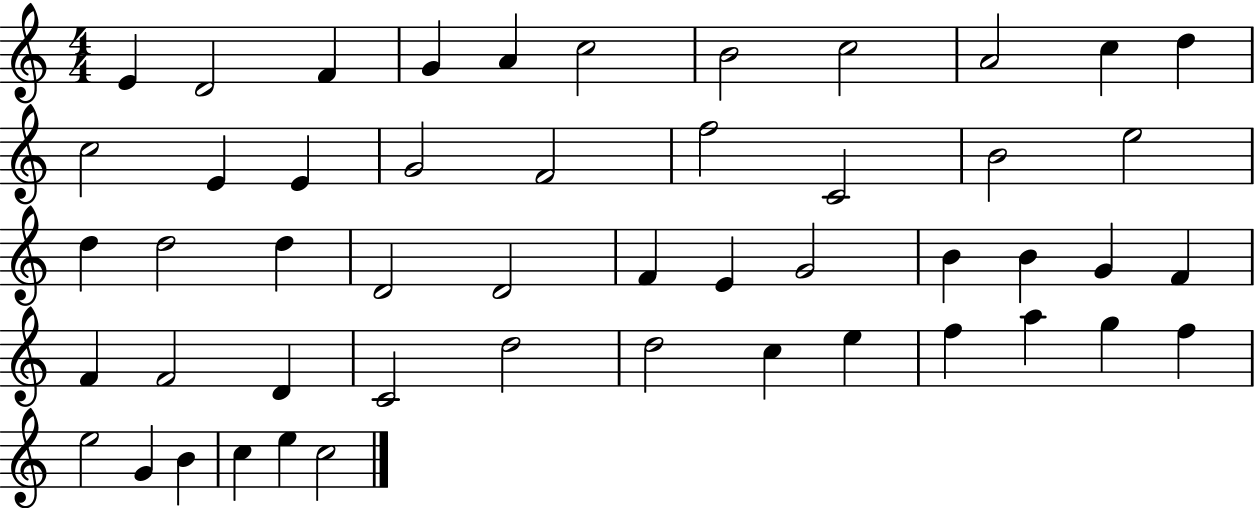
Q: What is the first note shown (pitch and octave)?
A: E4